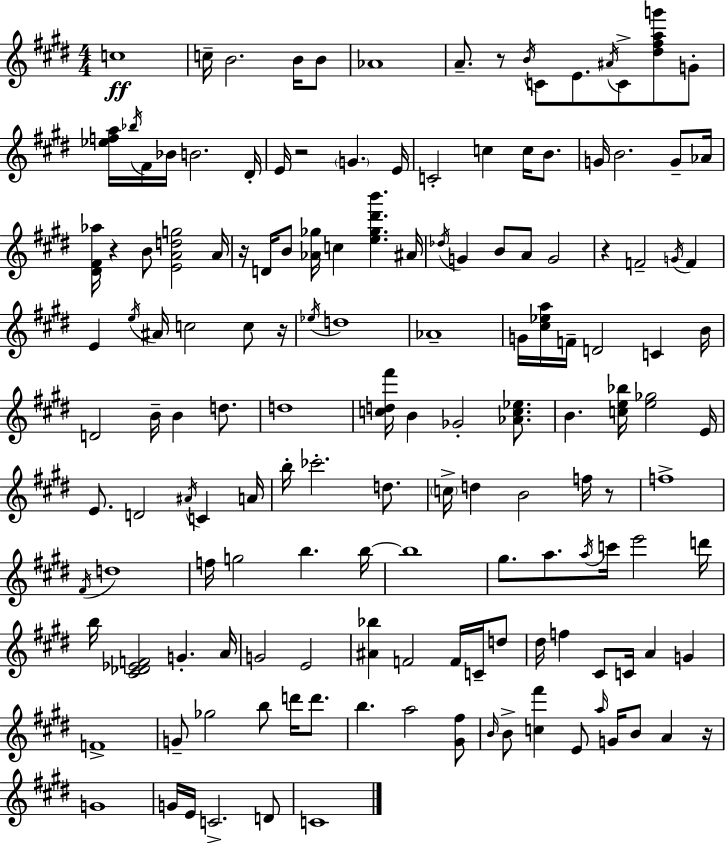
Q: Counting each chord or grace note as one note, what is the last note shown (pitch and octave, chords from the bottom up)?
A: C4